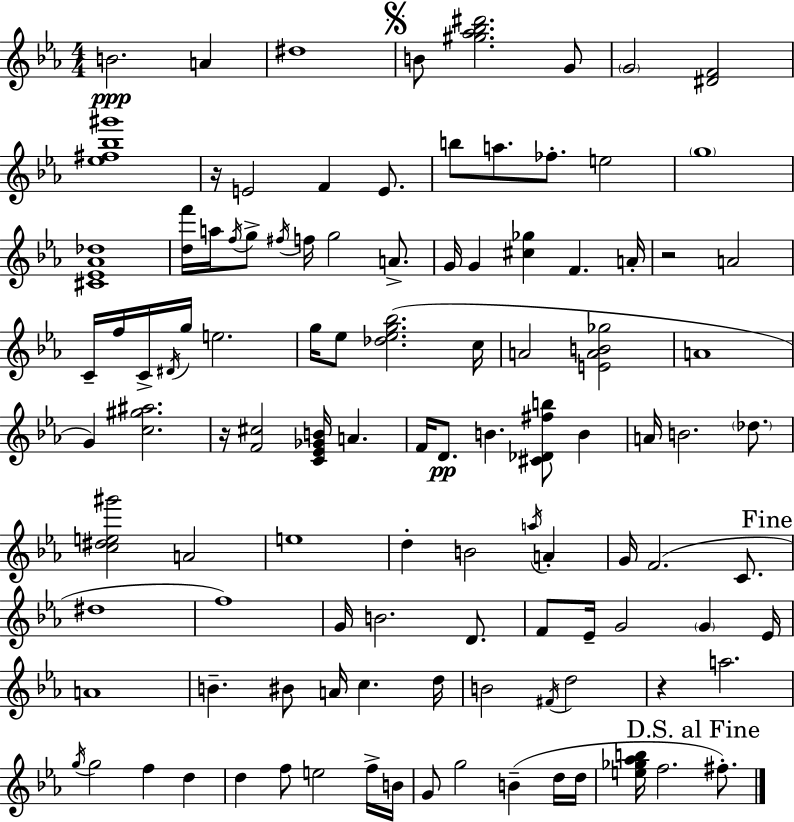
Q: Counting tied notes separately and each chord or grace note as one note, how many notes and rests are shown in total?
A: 109